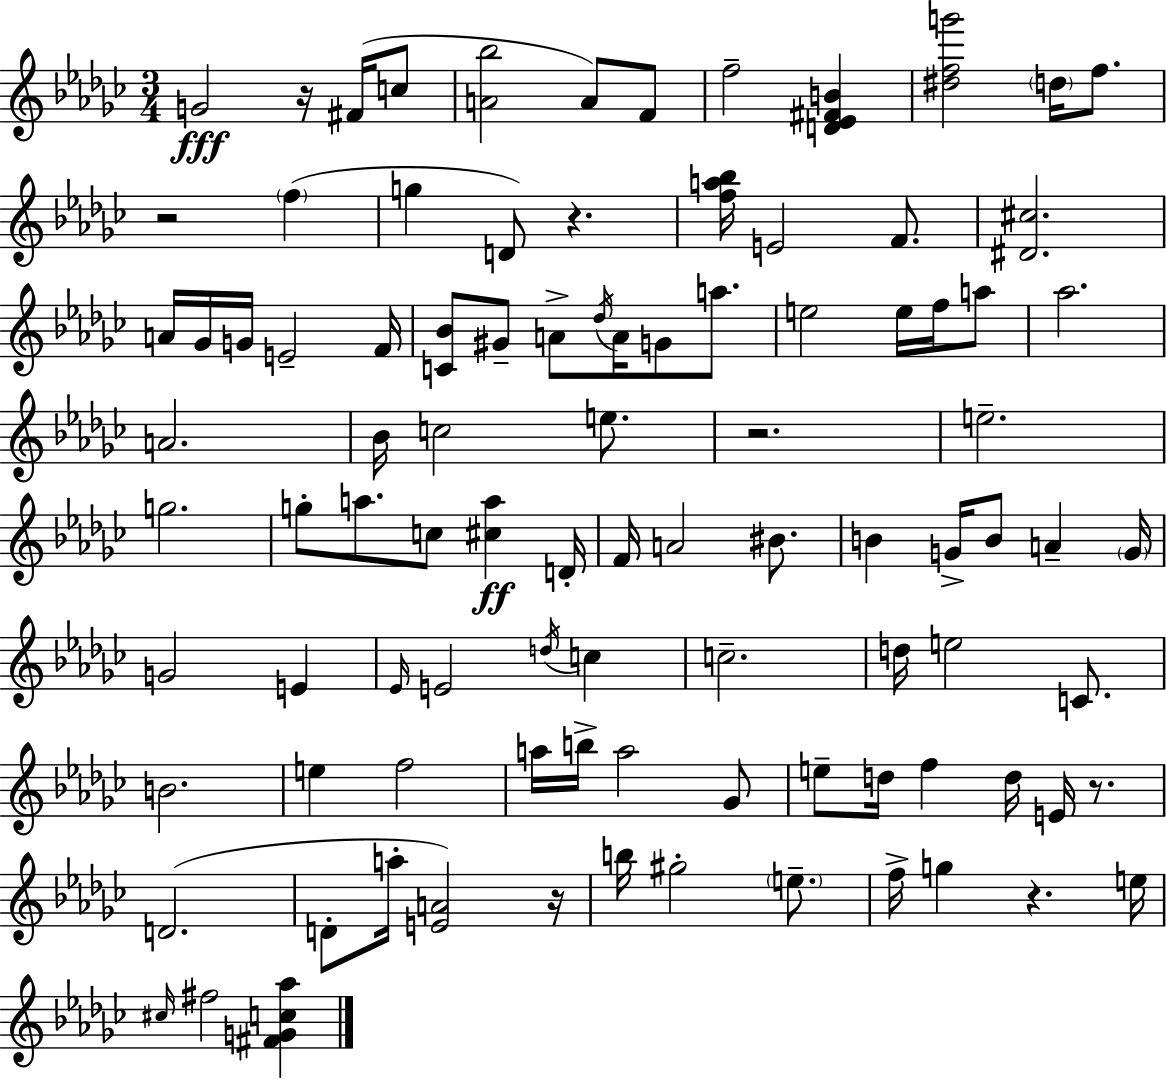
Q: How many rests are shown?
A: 7